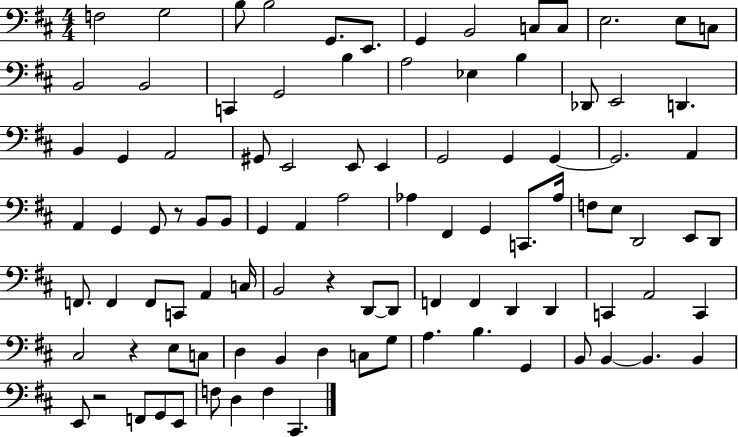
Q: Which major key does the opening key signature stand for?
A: D major